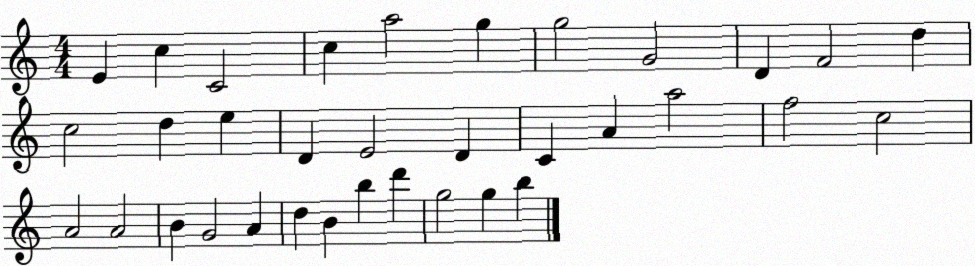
X:1
T:
M:4/4
L:1/8
K:C
E2 c2 C4 | c2 a4 g2 | g4 G4 | D2 F4 d2 |
c4 d2 e2 | D2 E4 D2 | C2 A2 a4 | f4 c4 |
A4 A4 | B2 G4 A2 | d2 B2 b2 d'2 | g4 g2 b2 |]